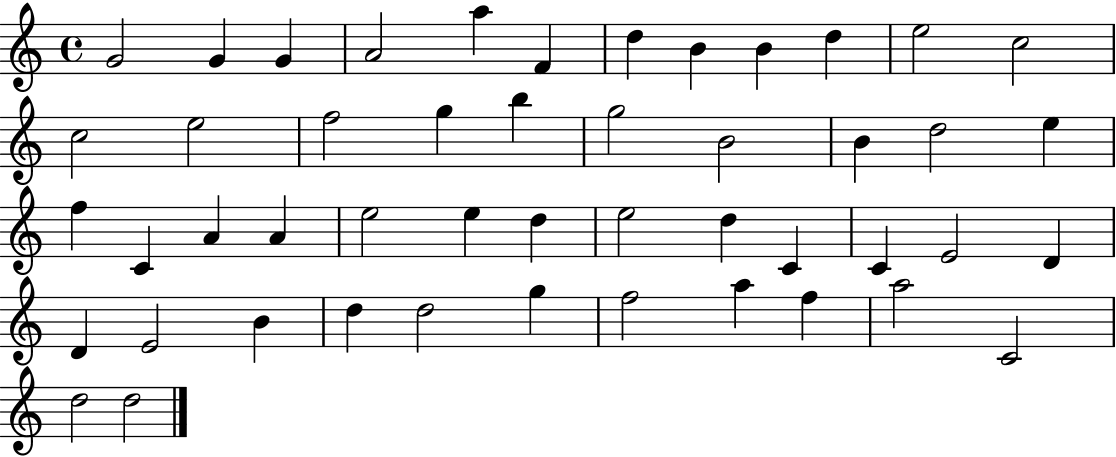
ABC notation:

X:1
T:
M:C
L:1/8
K:C
G4 G2 G2 | A4 a2 F2 | d2 B2 B2 d2 | e4 c4 |
c4 e4 | f4 g2 b2 | g4 B4 | B2 d4 e2 |
f2 C2 A2 A2 | e4 e2 d2 | e4 d2 C2 | C2 E4 D2 |
D2 E4 B2 | d2 d4 g2 | f4 a2 f2 | a4 C4 |
d4 d4 |]